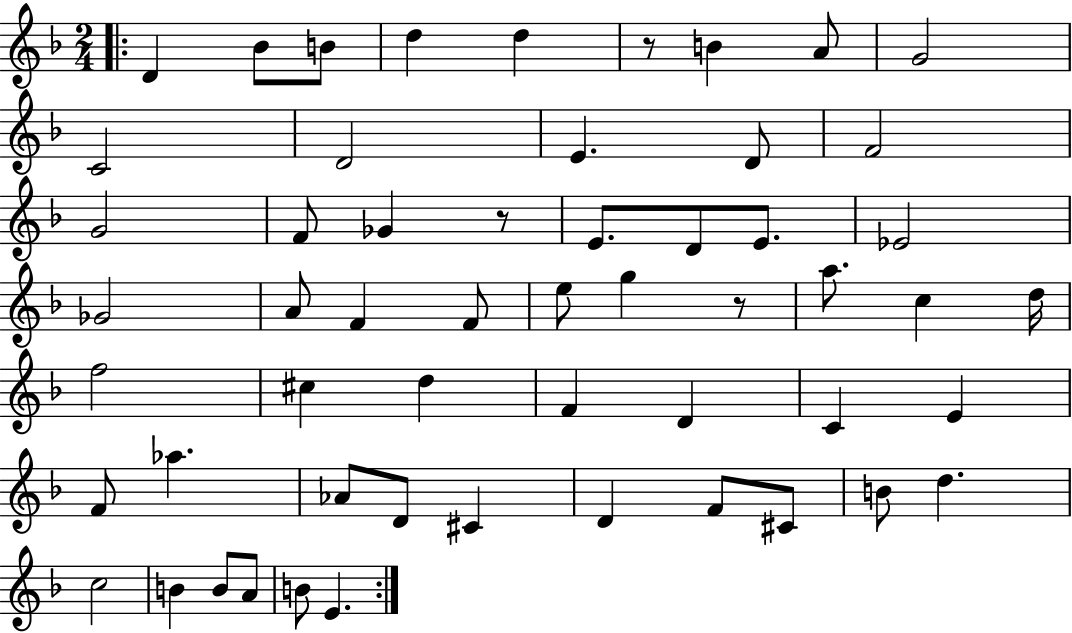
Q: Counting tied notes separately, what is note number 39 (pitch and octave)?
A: Ab4